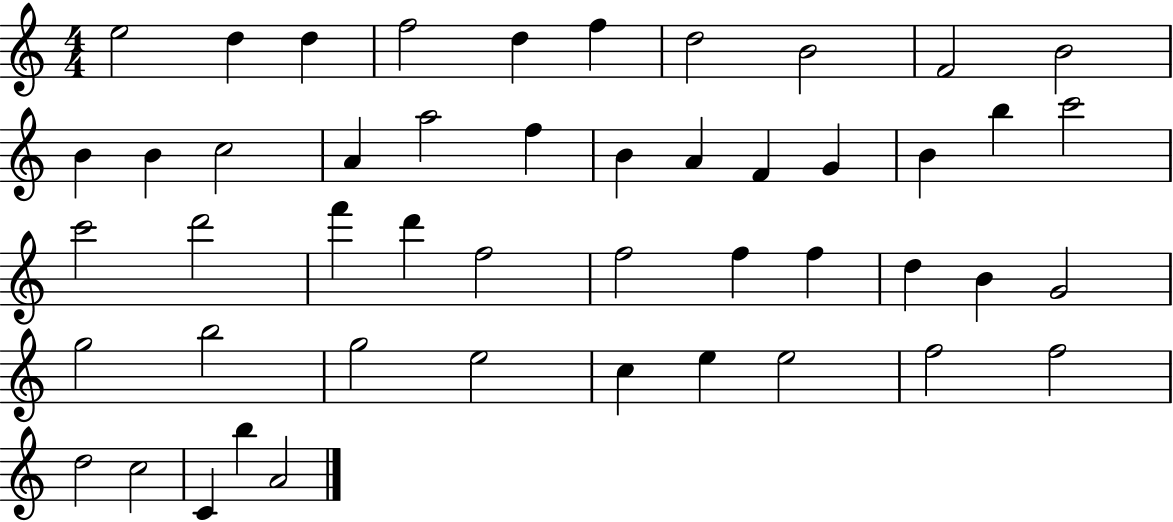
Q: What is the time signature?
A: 4/4